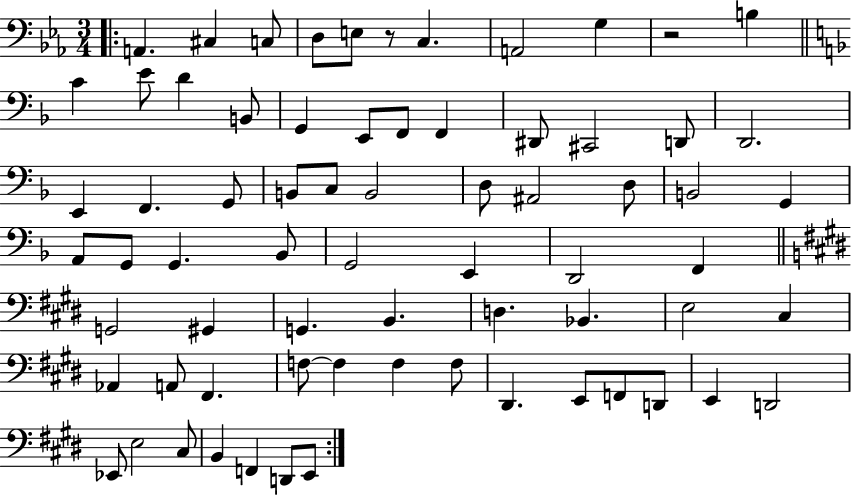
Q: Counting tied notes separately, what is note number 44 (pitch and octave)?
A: B2